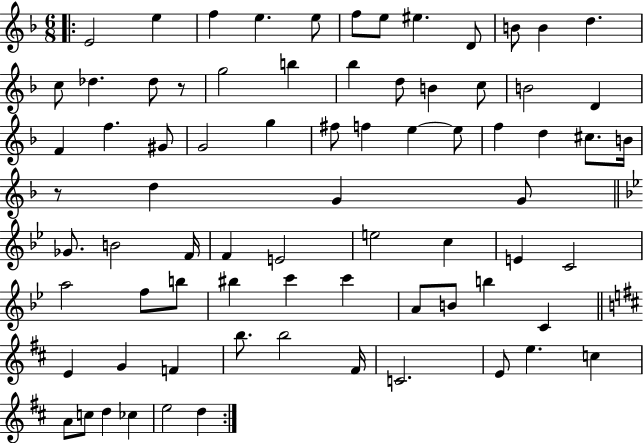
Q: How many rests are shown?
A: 2